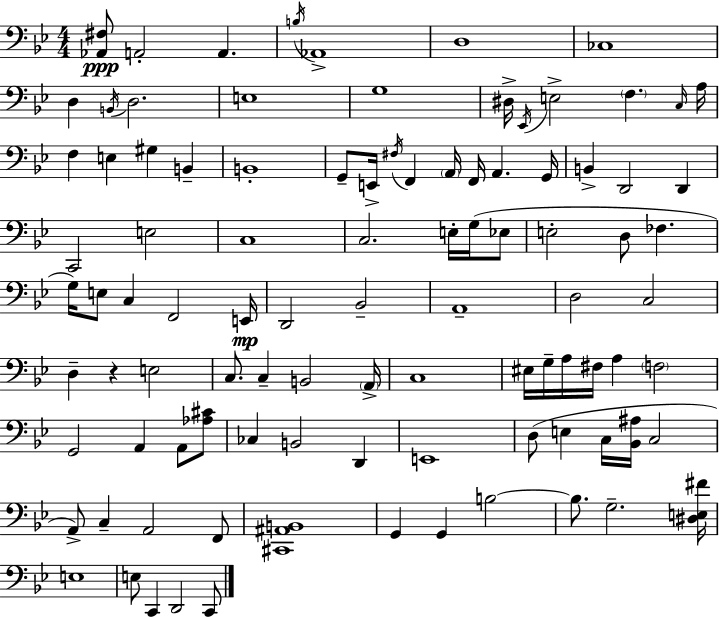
X:1
T:
M:4/4
L:1/8
K:Bb clef=bass
!ppp![_A,,^F,] .=A,,4 =A,,3 | {/=B,/2} !accent!_A,,8 | D,8 | _C,8 |
D,2 {/=B,,/2} D,6 | =E,8 | G,8 | !accent!^D,/2 {/E,,/2} !accent!=E,4 F,3 {C,/2} A,/2 |
F,2 =E,2 ^G,2 !tenuto!=B,,2 | .=B,,8 | !tenuto!G,, !accent!=E,,/2 {/^F,/2} =F,,2 A,,/2 =F,,/2 A,,3 G,,/2 | !accent!=B,,2 D,,4 D,,2 |
C,,4 =E,4 | C,8 | C,6 .=E,/2 (G,/2 _E, | .=E,4 D, _F,3 |
G,/2) =E, C,2 F,,4 !mp!=E,,/2 | D,,4 !tenuto!B,,4 | !tenuto!A,,8 | D,4 C,4 |
!tenuto!D,2 z2 =E,4 | C,3/2 !tenuto!C,2 =B,,4 !accent!A,,/2 | C,8 | ^E,/2 !tenuto!G,/2 A,/2 ^F,/2 A,2 =F,4 |
G,,4 A,,2 A,, [_A,^C] | _C,2 =B,,4 D,,2 | =E,,8 | (D, =E,2 C,/2 [B,,^A,]/2 C,4 |
!accent!A,,) !tenuto!C,2 A,,4 F,, | [^C,,^A,,=B,,]8 | G,,2 G,,2 =B,4- | =B,3/2 !tenuto!G,6 [^D,=E,^F]/2 |
=E,8 | =E, C,,2 D,,4 C,, |]